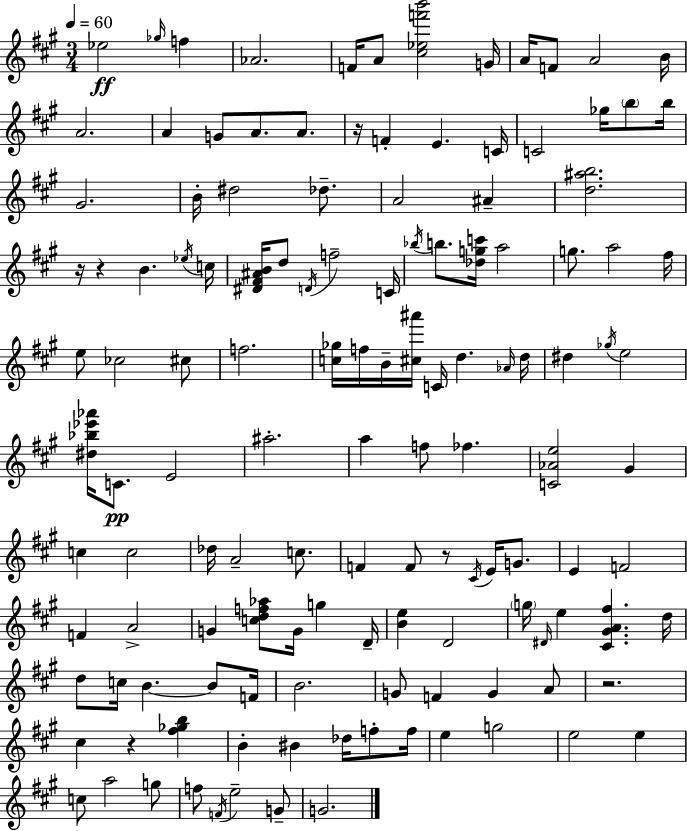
Eb5/h {Gb5/s} F5/q Ab4/h. F4/s A4/e [C#5,Eb5,F6,B6]/h G4/s A4/s F4/e A4/h B4/s A4/h. A4/q G4/e A4/e. A4/e. R/s F4/q E4/q. C4/s C4/h Gb5/s B5/e B5/s G#4/h. B4/s D#5/h Db5/e. A4/h A#4/q [D5,A#5,B5]/h. R/s R/q B4/q. {Eb5/s} C5/s [D#4,F#4,A#4,B4]/s D5/e {D4/s} F5/h C4/s {Bb5/s} B5/e. [Db5,G5,C6]/s A5/h G5/e. A5/h F#5/s E5/e Cb5/h C#5/e F5/h. [C5,Gb5]/s F5/s B4/s [C#5,A#6]/s C4/s D5/q. {Ab4/s} D5/s D#5/q {Gb5/s} E5/h [D#5,Bb5,Eb6,Ab6]/s C4/e. E4/h A#5/h. A5/q F5/e Fb5/q. [C4,Ab4,E5]/h G#4/q C5/q C5/h Db5/s A4/h C5/e. F4/q F4/e R/e {C#4/s} E4/s G4/e. E4/q F4/h F4/q A4/h G4/q [C5,D5,F5,Ab5]/e G4/s G5/q D4/s [B4,E5]/q D4/h G5/s {D#4/s} E5/q [C#4,G#4,A4,F#5]/q. D5/s D5/e C5/s B4/q. B4/e F4/s B4/h. G4/e F4/q G4/q A4/e R/h. C#5/q R/q [F#5,Gb5,B5]/q B4/q B#4/q Db5/s F5/e F5/s E5/q G5/h E5/h E5/q C5/e A5/h G5/e F5/e {F4/s} E5/h G4/e G4/h.